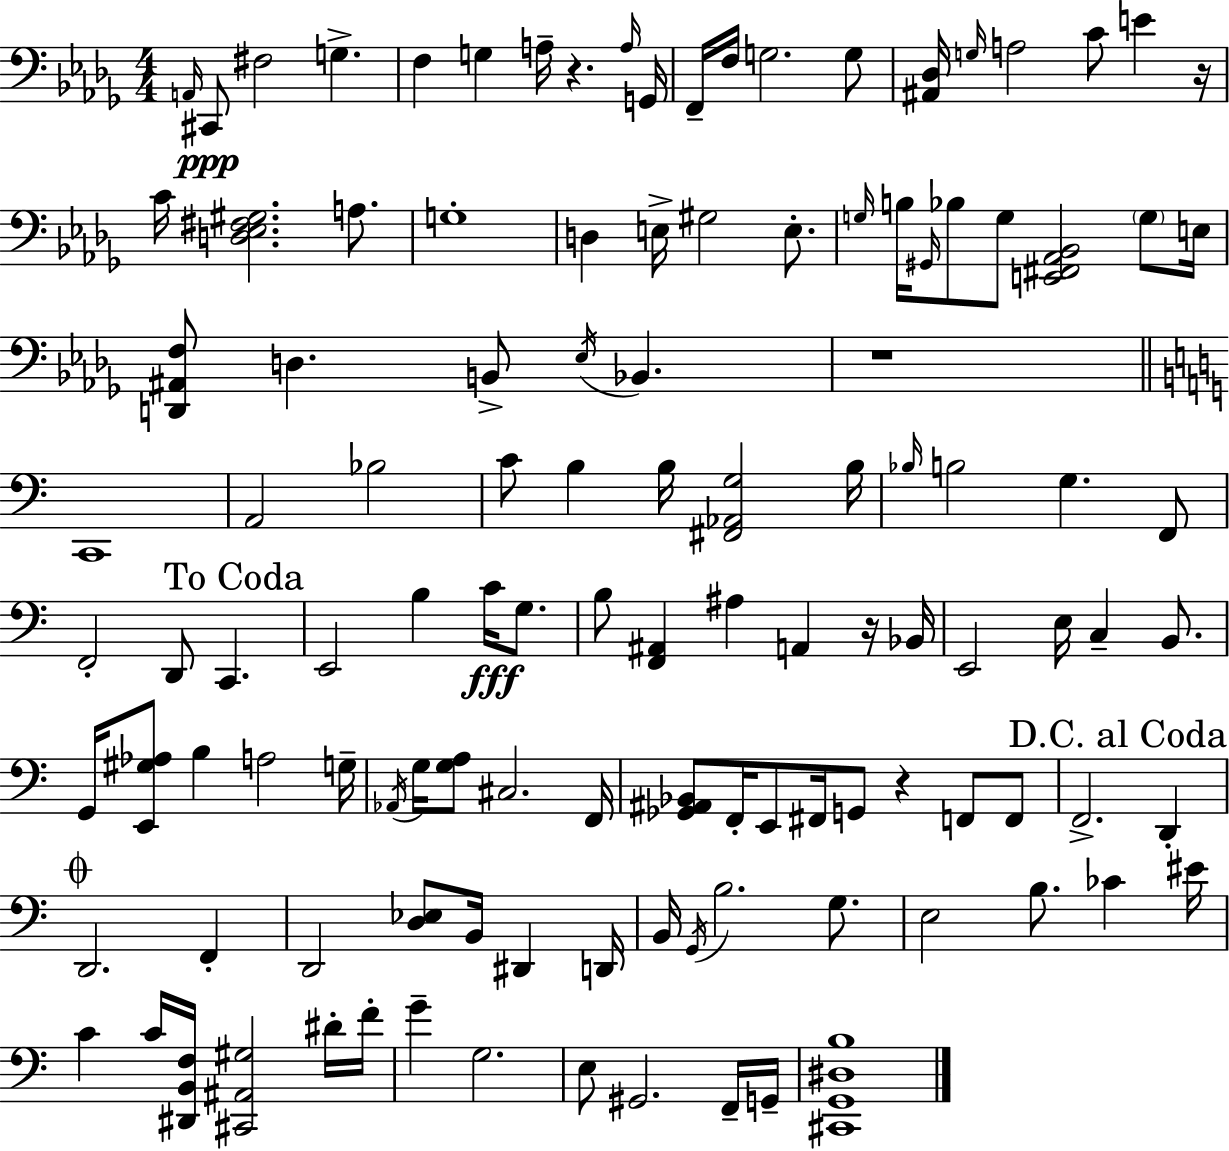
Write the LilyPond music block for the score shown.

{
  \clef bass
  \numericTimeSignature
  \time 4/4
  \key bes \minor
  \grace { a,16 }\ppp cis,8 fis2 g4.-> | f4 g4 a16-- r4. \grace { a16 } g,16 | f,16-- f16 g2. g8 | <ais, des>16 \grace { g16 } a2 c'8 e'4 r16 | \break c'16 <d ees fis gis>2. a8. | g1-. | d4 e16-> gis2 e8.-. | \grace { g16 } b16 \grace { gis,16 } bes8 g8 <e, fis, aes, bes,>2 \parenthesize g8 e16 | \break <d, ais, f>8 d4. b,8-> \acciaccatura { ees16 } bes,4. | r1 | \bar "||" \break \key c \major c,1 | a,2 bes2 | c'8 b4 b16 <fis, aes, g>2 b16 | \grace { bes16 } b2 g4. f,8 | \break f,2-. d,8 c,4. | \once \override Score.RehearsalMark.break-visibility = #begin-of-line-invisible \once \override Score.RehearsalMark.self-alignment-X = #RIGHT \mark "To Coda" e,2 b4 c'16\fff g8. | b8 <f, ais,>4 ais4 a,4 r16 bes,16 | e,2 e16 c4-- b,8. | \break g,16 <e, gis aes>8 b4 a2 g16-- | \acciaccatura { aes,16 } g16 <g a>8 cis2. f,16 | <ges, ais, bes,>8 f,16-. e,8 fis,16 g,8 r4 f,8 f,8 | f,2.-> d,4-. | \break \once \override Score.RehearsalMark.break-visibility = #begin-of-line-invisible \once \override Score.RehearsalMark.self-alignment-X = #RIGHT \mark "D.C. al Coda" <>^\markup { \musicglyph "scripts.coda" } d,2. f,4-. | d,2 <d ees>8 b,16 dis,4 d,16 | b,16 \acciaccatura { g,16 } b2. g8. | e2 b8. ces'4 eis'16 | \break c'4 c'16 <dis, b, f>16 <cis, ais, gis>2 dis'16-. f'16-. | g'4-- g2. | e8 gis,2. f,16-- g,16-- | <cis, g, dis b>1 | \break \bar "|."
}